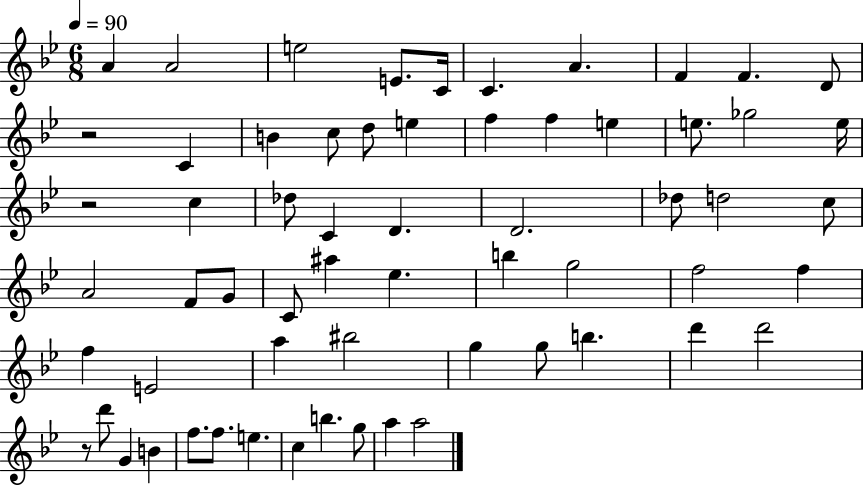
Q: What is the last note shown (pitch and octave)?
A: A5